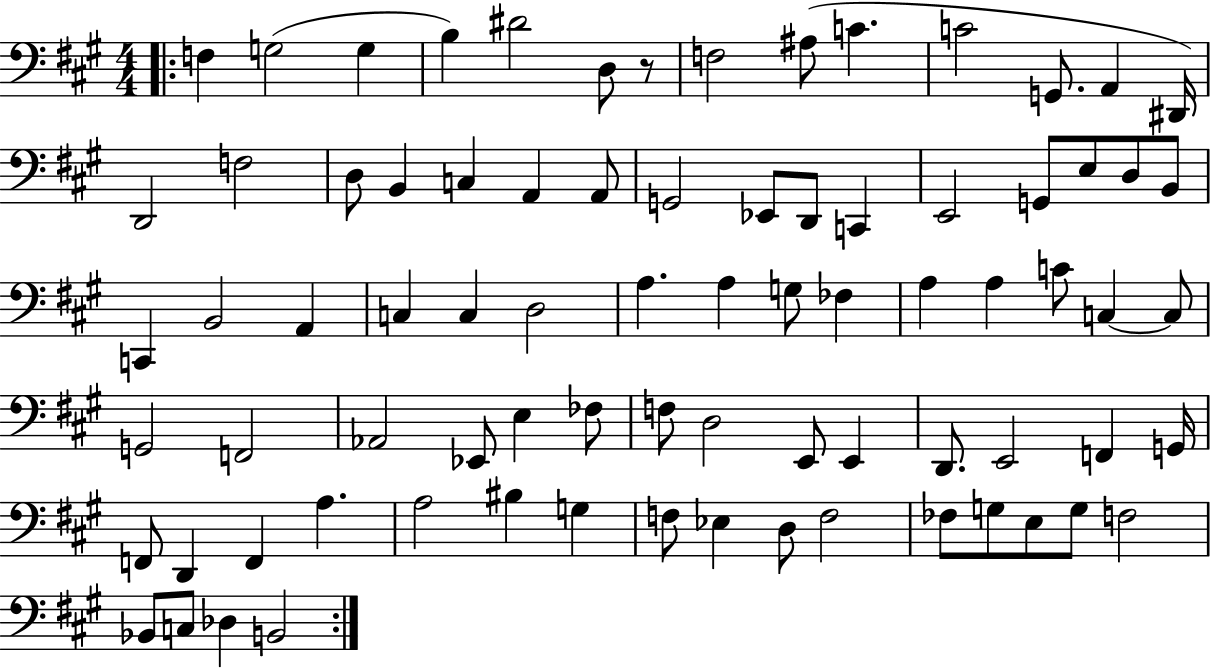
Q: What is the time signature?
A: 4/4